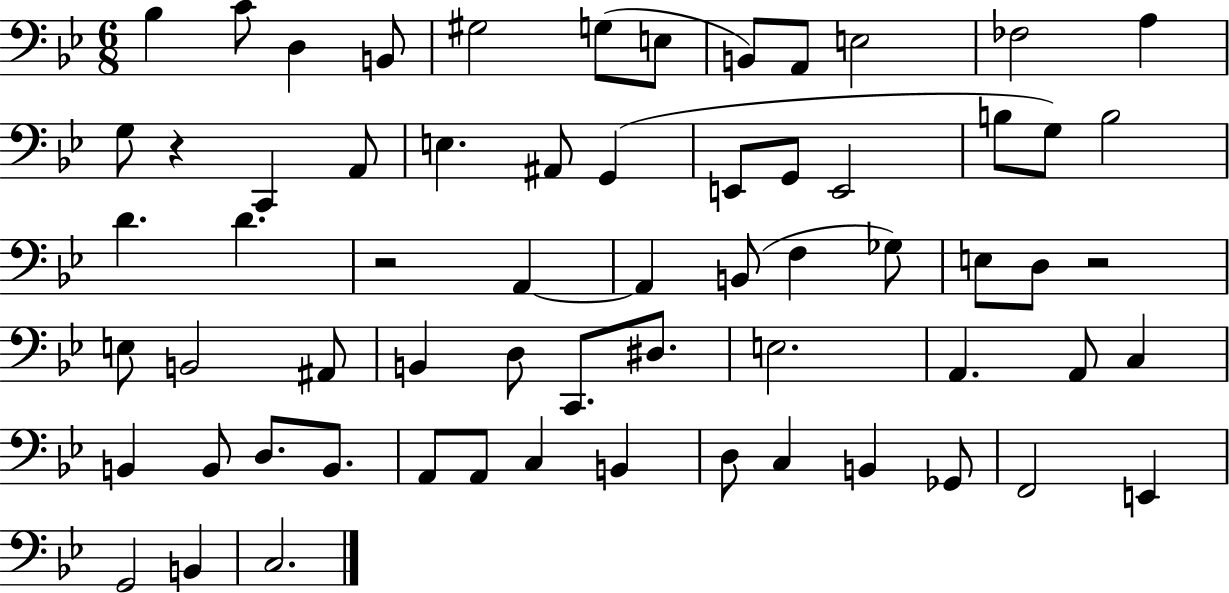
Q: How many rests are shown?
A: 3